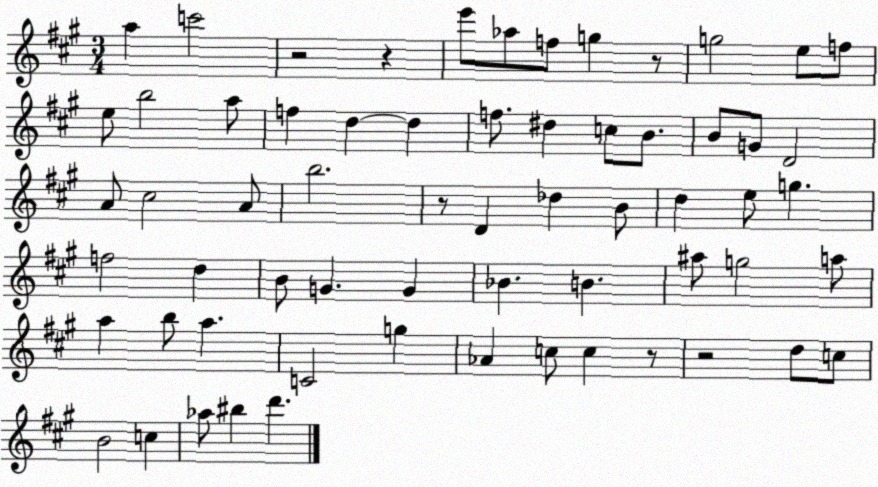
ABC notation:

X:1
T:
M:3/4
L:1/8
K:A
a2 =c'4 | z4 z2 | e' _a =f =g2 z | =g4 e =f |
e b4 a | =f2 d2- d2 | =f3/2 ^d2 =c B3/2 | B =G D4 |
A c4 A | b6 | z D2 _d2 B | d2 e =g3 |
=f4 d2 | B =G3 =G2 | _B3 =B3 | ^a =g4 =a |
a2 b a3 | =C4 =g2 | _A2 =c =c2 z | z4 d =c |
B4 =c2 | _a ^b2 d'3 |]